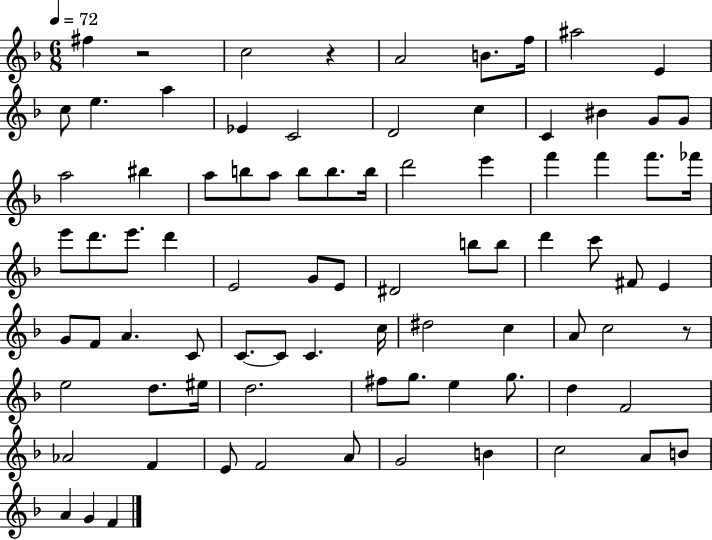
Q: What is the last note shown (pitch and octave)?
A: F4